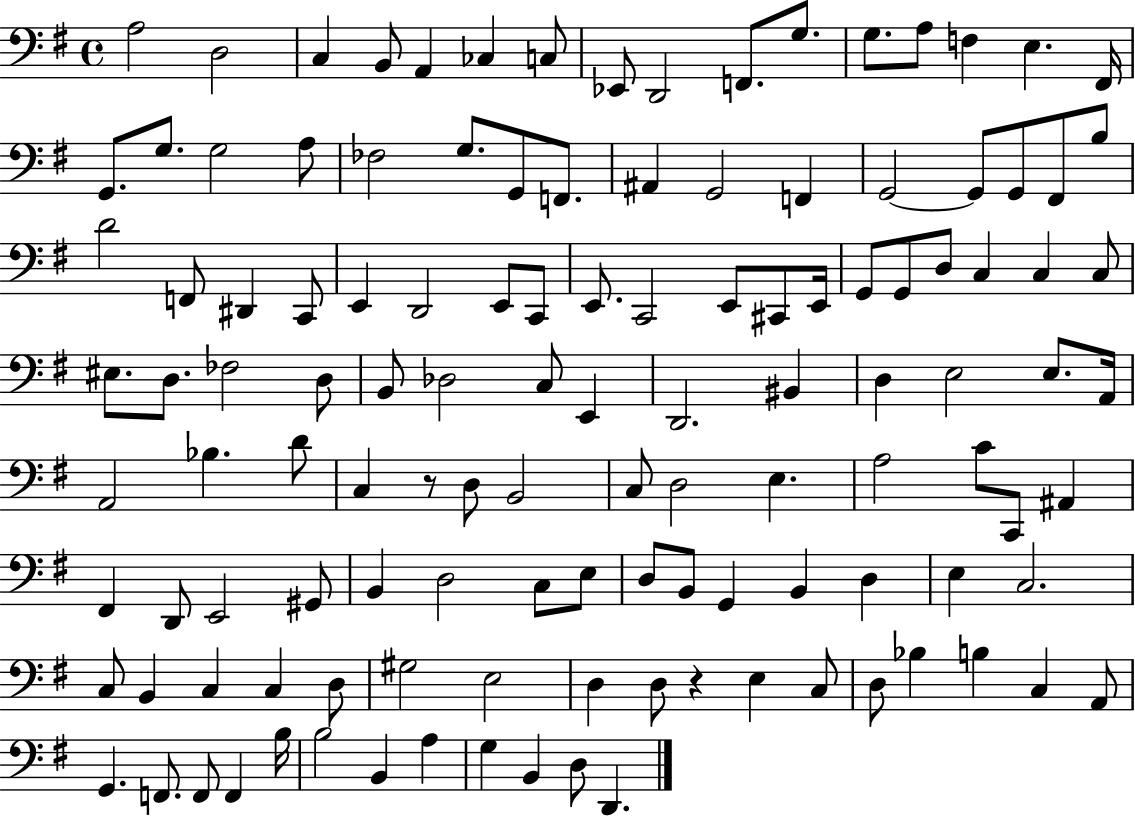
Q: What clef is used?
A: bass